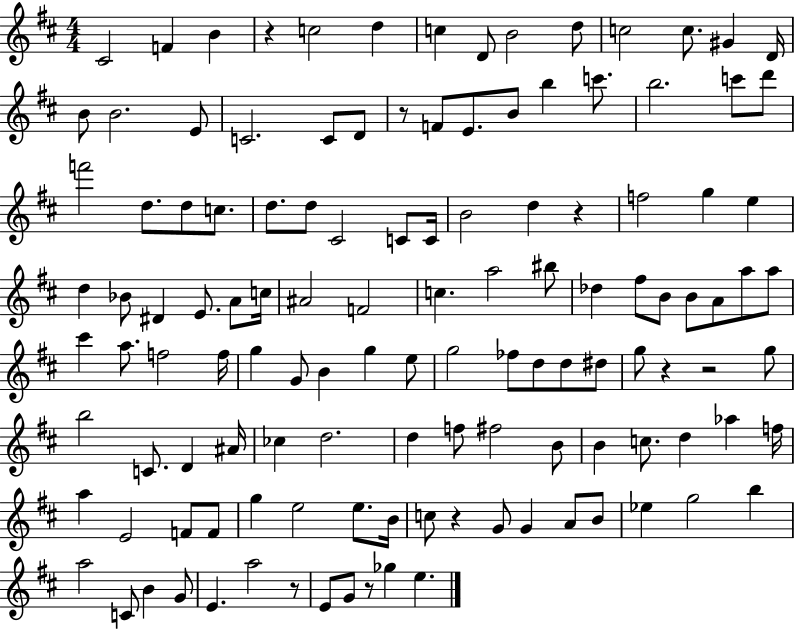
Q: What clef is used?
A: treble